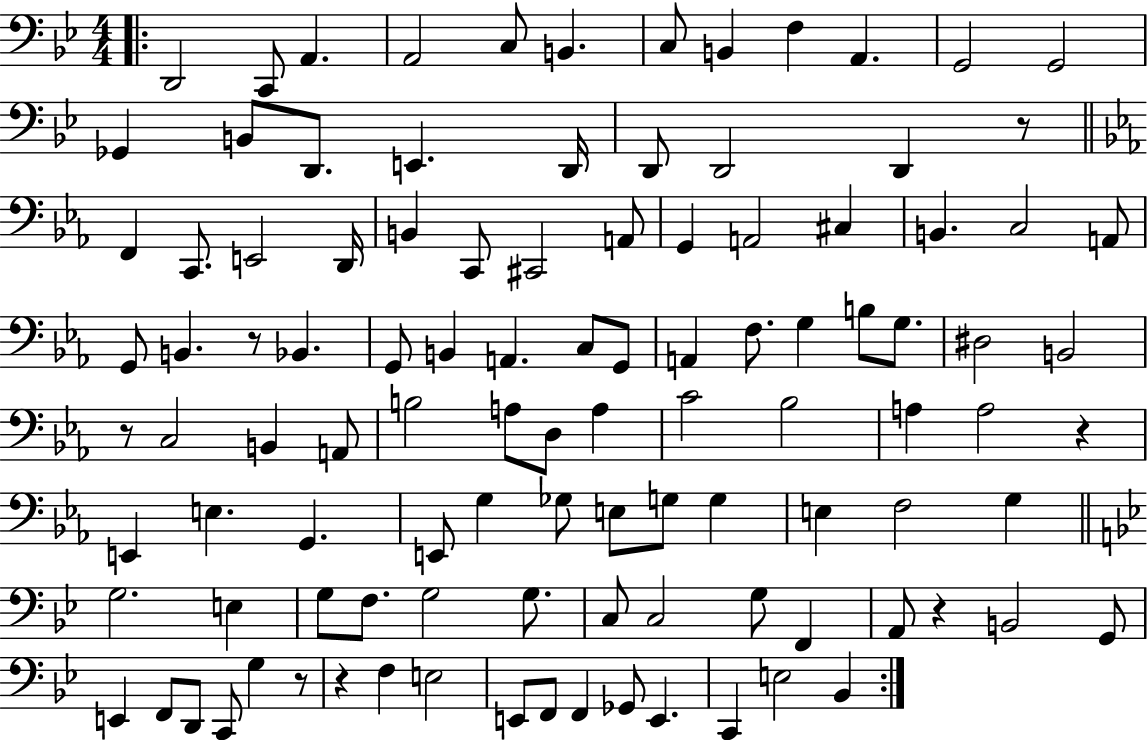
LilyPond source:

{
  \clef bass
  \numericTimeSignature
  \time 4/4
  \key bes \major
  \repeat volta 2 { \bar ".|:" d,2 c,8 a,4. | a,2 c8 b,4. | c8 b,4 f4 a,4. | g,2 g,2 | \break ges,4 b,8 d,8. e,4. d,16 | d,8 d,2 d,4 r8 | \bar "||" \break \key ees \major f,4 c,8. e,2 d,16 | b,4 c,8 cis,2 a,8 | g,4 a,2 cis4 | b,4. c2 a,8 | \break g,8 b,4. r8 bes,4. | g,8 b,4 a,4. c8 g,8 | a,4 f8. g4 b8 g8. | dis2 b,2 | \break r8 c2 b,4 a,8 | b2 a8 d8 a4 | c'2 bes2 | a4 a2 r4 | \break e,4 e4. g,4. | e,8 g4 ges8 e8 g8 g4 | e4 f2 g4 | \bar "||" \break \key bes \major g2. e4 | g8 f8. g2 g8. | c8 c2 g8 f,4 | a,8 r4 b,2 g,8 | \break e,4 f,8 d,8 c,8 g4 r8 | r4 f4 e2 | e,8 f,8 f,4 ges,8 e,4. | c,4 e2 bes,4 | \break }
}